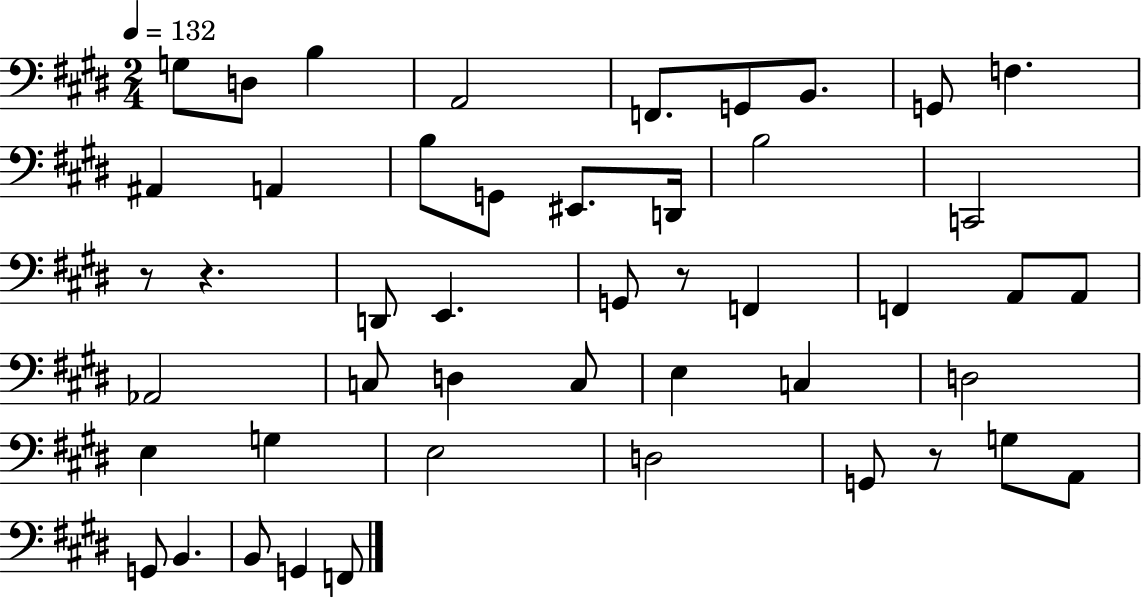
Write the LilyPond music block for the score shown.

{
  \clef bass
  \numericTimeSignature
  \time 2/4
  \key e \major
  \tempo 4 = 132
  g8 d8 b4 | a,2 | f,8. g,8 b,8. | g,8 f4. | \break ais,4 a,4 | b8 g,8 eis,8. d,16 | b2 | c,2 | \break r8 r4. | d,8 e,4. | g,8 r8 f,4 | f,4 a,8 a,8 | \break aes,2 | c8 d4 c8 | e4 c4 | d2 | \break e4 g4 | e2 | d2 | g,8 r8 g8 a,8 | \break g,8 b,4. | b,8 g,4 f,8 | \bar "|."
}